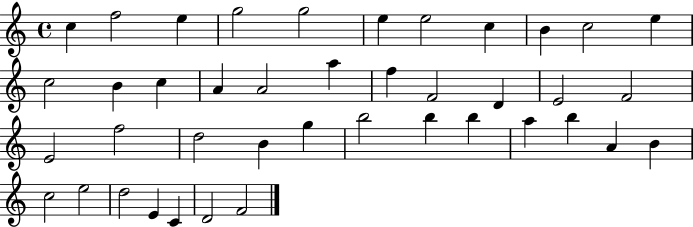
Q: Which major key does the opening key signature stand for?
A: C major